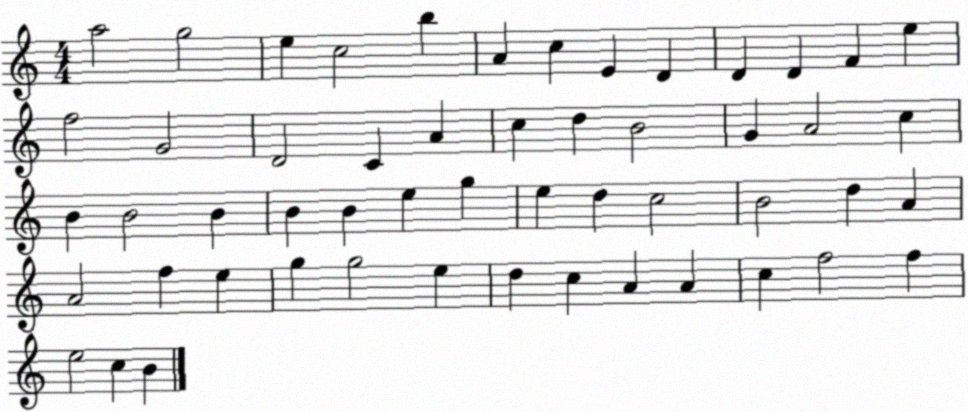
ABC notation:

X:1
T:
M:4/4
L:1/8
K:C
a4 g4 | e2 c4 b2 | A2 c2 E2 D2 | D2 D2 F2 e2 |
f4 G4 | D4 C2 A2 | c2 d2 B4 | G2 A4 c2 |
B2 B4 B2 | B2 B2 e2 g2 | e2 d2 c4 | B4 d2 A2 |
A4 f2 e2 | g2 g4 e2 | d2 c2 A2 A2 | c2 f4 f2 |
e4 c2 B2 |]